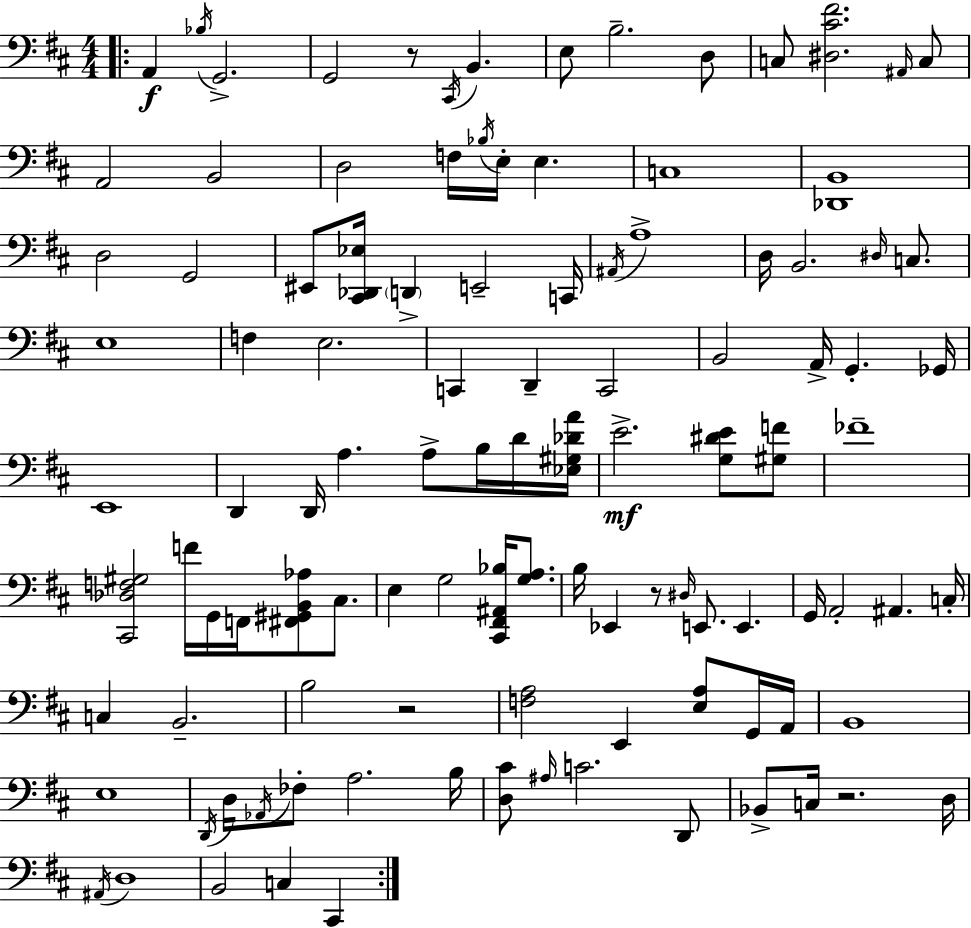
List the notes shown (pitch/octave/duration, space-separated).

A2/q {Bb3/s} G2/h. G2/h R/e {C#2/s} B2/q. E3/e B3/h. D3/e C3/e [D#3,C#4,F#4]/h. {A#2/s} C3/e A2/h B2/h D3/h F3/s {Bb3/s} E3/s E3/q. C3/w [Db2,B2]/w D3/h G2/h E#2/e [C#2,Db2,Eb3]/s D2/q E2/h C2/s {A#2/s} A3/w D3/s B2/h. {D#3/s} C3/e. E3/w F3/q E3/h. C2/q D2/q C2/h B2/h A2/s G2/q. Gb2/s E2/w D2/q D2/s A3/q. A3/e B3/s D4/s [Eb3,G#3,Db4,A4]/s E4/h. [G3,D#4,E4]/e [G#3,F4]/e Fb4/w [C#2,Db3,F3,G#3]/h F4/s G2/s F2/s [F#2,G#2,B2,Ab3]/e C#3/e. E3/q G3/h [C#2,F#2,A#2,Bb3]/s [G3,A3]/e. B3/s Eb2/q R/e {D#3/s} E2/e. E2/q. G2/s A2/h A#2/q. C3/s C3/q B2/h. B3/h R/h [F3,A3]/h E2/q [E3,A3]/e G2/s A2/s B2/w E3/w {D2/s} D3/s {Ab2/s} Fb3/e A3/h. B3/s [D3,C#4]/e {A#3/s} C4/h. D2/e Bb2/e C3/s R/h. D3/s {A#2/s} D3/w B2/h C3/q C#2/q